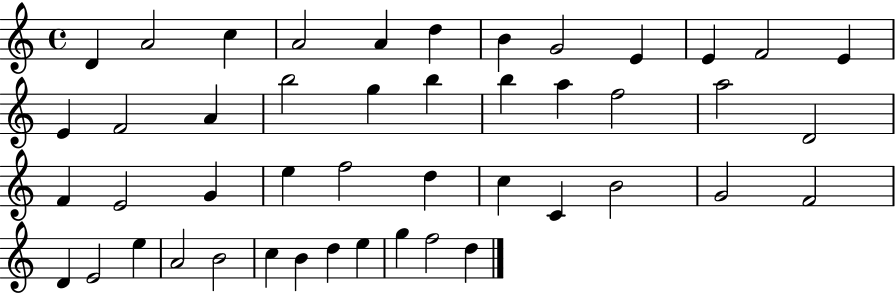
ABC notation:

X:1
T:
M:C
L:1/8
K:C
D2 A4 c2 | A4 A2 d2 | B2 G4 E2 | E2 F4 E2 |
E2 F4 A2 | b4 g2 b2 | b2 a2 f4 | a4 D4 |
F2 E4 G2 | e2 f4 d2 | c2 C2 B4 | G4 F4 |
D2 E4 e2 | A4 B4 | c2 B2 d2 e2 | g2 f4 d2 |]